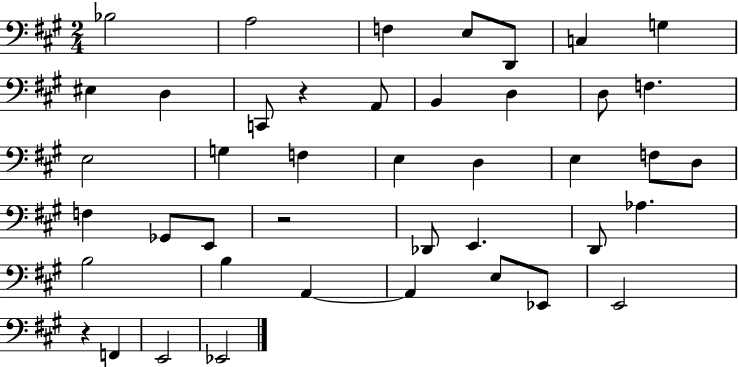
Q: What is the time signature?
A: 2/4